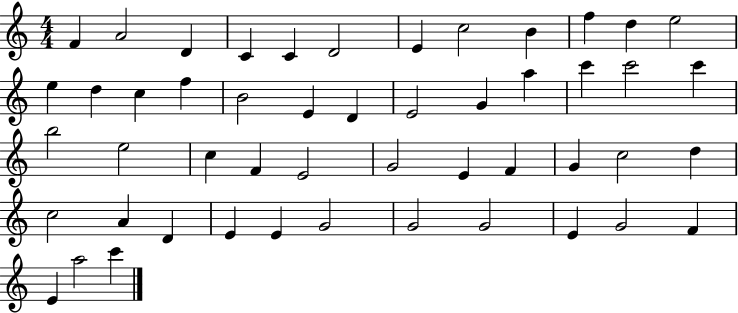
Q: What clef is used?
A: treble